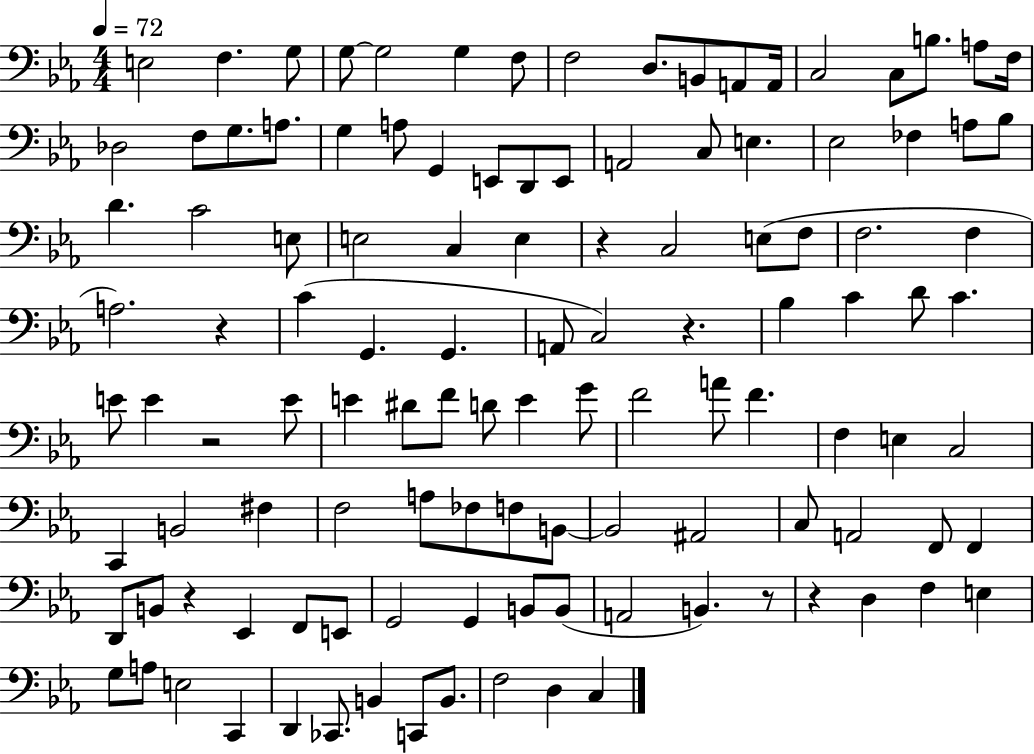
E3/h F3/q. G3/e G3/e G3/h G3/q F3/e F3/h D3/e. B2/e A2/e A2/s C3/h C3/e B3/e. A3/e F3/s Db3/h F3/e G3/e. A3/e. G3/q A3/e G2/q E2/e D2/e E2/e A2/h C3/e E3/q. Eb3/h Fb3/q A3/e Bb3/e D4/q. C4/h E3/e E3/h C3/q E3/q R/q C3/h E3/e F3/e F3/h. F3/q A3/h. R/q C4/q G2/q. G2/q. A2/e C3/h R/q. Bb3/q C4/q D4/e C4/q. E4/e E4/q R/h E4/e E4/q D#4/e F4/e D4/e E4/q G4/e F4/h A4/e F4/q. F3/q E3/q C3/h C2/q B2/h F#3/q F3/h A3/e Fb3/e F3/e B2/e B2/h A#2/h C3/e A2/h F2/e F2/q D2/e B2/e R/q Eb2/q F2/e E2/e G2/h G2/q B2/e B2/e A2/h B2/q. R/e R/q D3/q F3/q E3/q G3/e A3/e E3/h C2/q D2/q Cb2/e. B2/q C2/e B2/e. F3/h D3/q C3/q